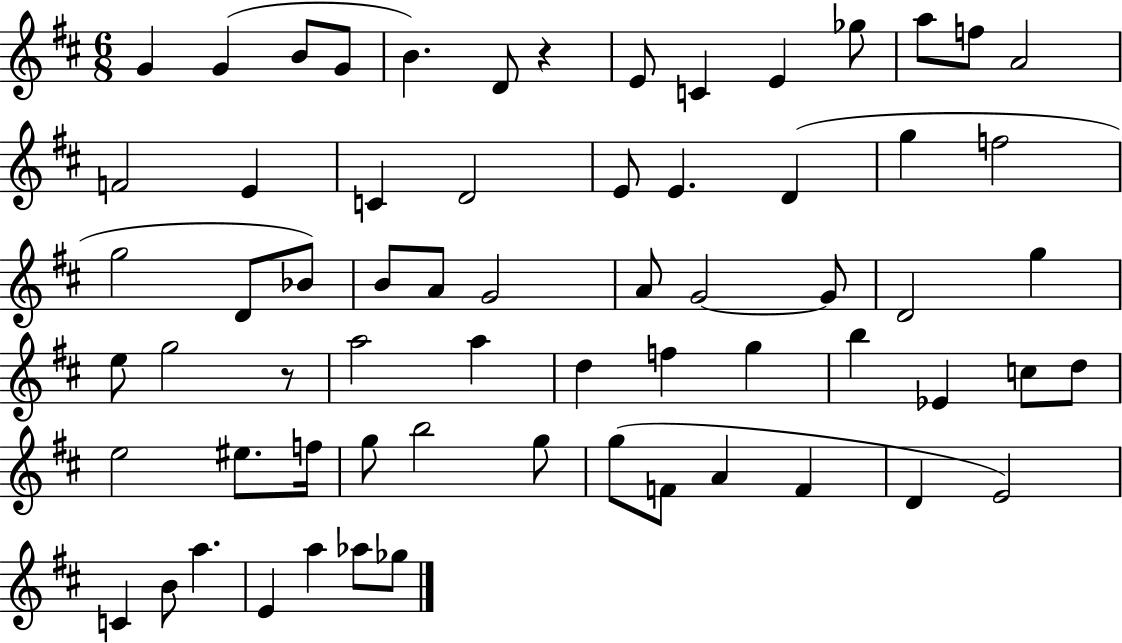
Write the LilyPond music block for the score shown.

{
  \clef treble
  \numericTimeSignature
  \time 6/8
  \key d \major
  g'4 g'4( b'8 g'8 | b'4.) d'8 r4 | e'8 c'4 e'4 ges''8 | a''8 f''8 a'2 | \break f'2 e'4 | c'4 d'2 | e'8 e'4. d'4( | g''4 f''2 | \break g''2 d'8 bes'8) | b'8 a'8 g'2 | a'8 g'2~ g'8 | d'2 g''4 | \break e''8 g''2 r8 | a''2 a''4 | d''4 f''4 g''4 | b''4 ees'4 c''8 d''8 | \break e''2 eis''8. f''16 | g''8 b''2 g''8 | g''8( f'8 a'4 f'4 | d'4 e'2) | \break c'4 b'8 a''4. | e'4 a''4 aes''8 ges''8 | \bar "|."
}